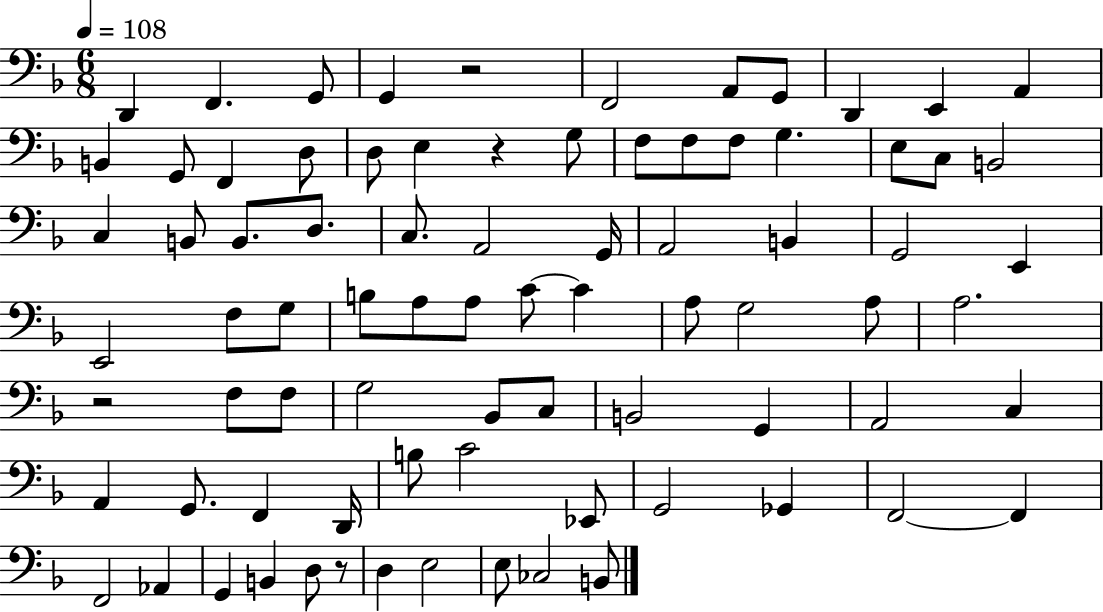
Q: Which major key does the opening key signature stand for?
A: F major